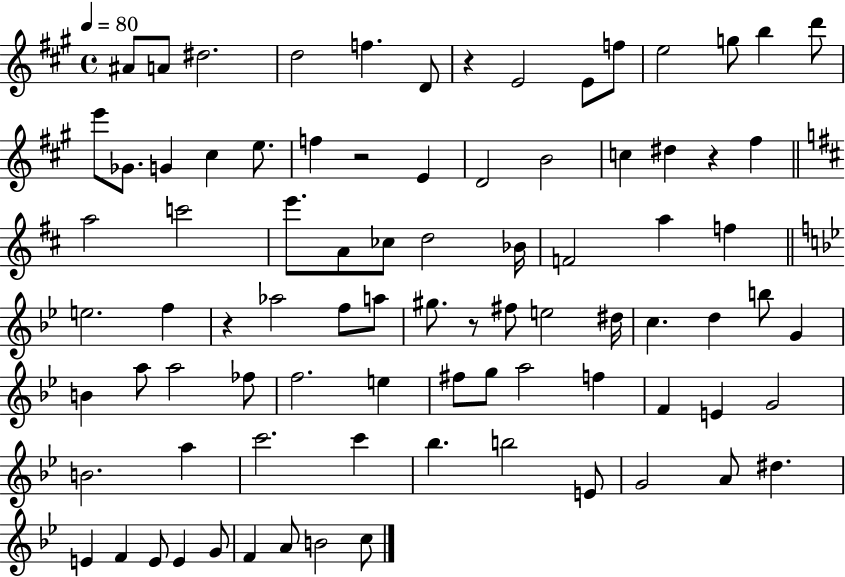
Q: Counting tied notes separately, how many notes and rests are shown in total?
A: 85